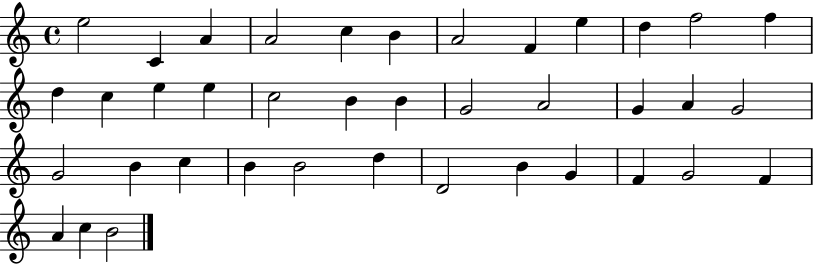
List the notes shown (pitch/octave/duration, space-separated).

E5/h C4/q A4/q A4/h C5/q B4/q A4/h F4/q E5/q D5/q F5/h F5/q D5/q C5/q E5/q E5/q C5/h B4/q B4/q G4/h A4/h G4/q A4/q G4/h G4/h B4/q C5/q B4/q B4/h D5/q D4/h B4/q G4/q F4/q G4/h F4/q A4/q C5/q B4/h